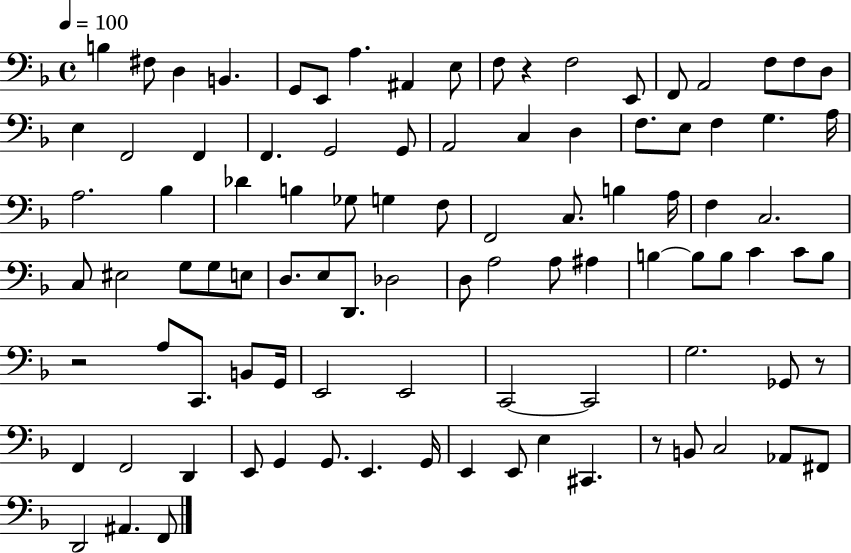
X:1
T:
M:C
L:1/8
Q:1/4=100
K:F clef=bass
=B,2 ^F, D,2 =B,,3 | G,, E,, A,3 ^A,,2 E, | F, z2 F,4 E,, | F,, A,,4 F, F, D, |
E,2 F,,4 F,,2 | F,,3 G,,4 G,, | A,,4 C,2 D,2 | F,3/2 E, F,2 G,3 A,/2 |
A,6 B,2 | _D2 =B,2 _G, =G,2 F, | F,,4 C,3/2 =B,2 A,/2 | F,2 C,6 |
C, ^E,4 G, G, =E, | D,3/2 E, D,,3/2 _D,4 | D, A,4 A, ^A,2 | =B,2- =B, =B, C2 C =B, |
z4 A, C,,3/2 =B,, G,,/2 | E,,4 E,,4 | C,,4- C,,4 | G,6 _G,, z |
F,,2 F,,4 D,,2 | E,, G,,2 G,,3/2 E,,3 G,,/2 | E,,2 E,, E,2 ^C,,3 | z =B,, C,4 _A,, ^F,, |
D,,4 ^A,,3 F,, |]